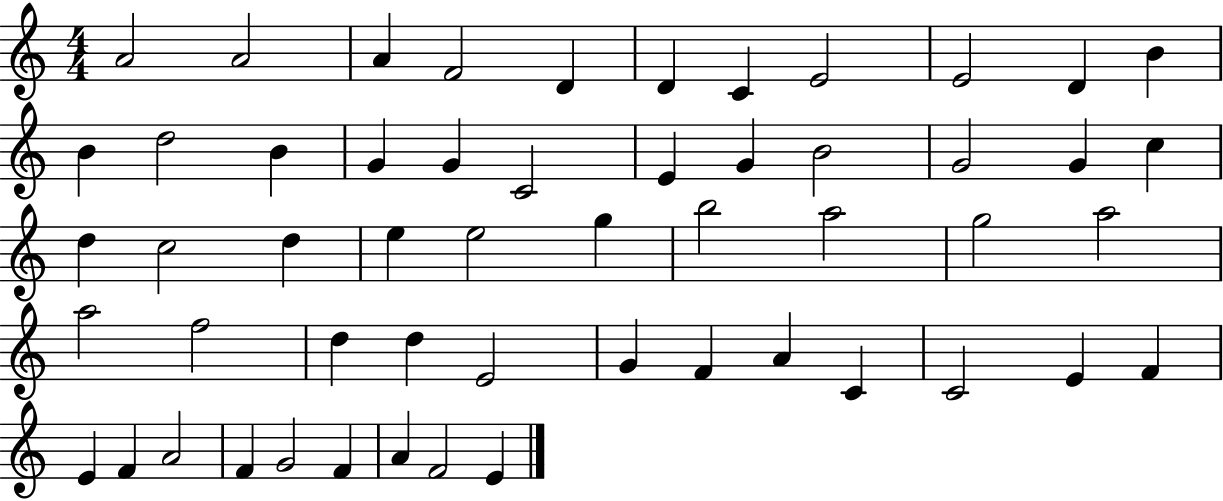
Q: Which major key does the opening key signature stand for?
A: C major